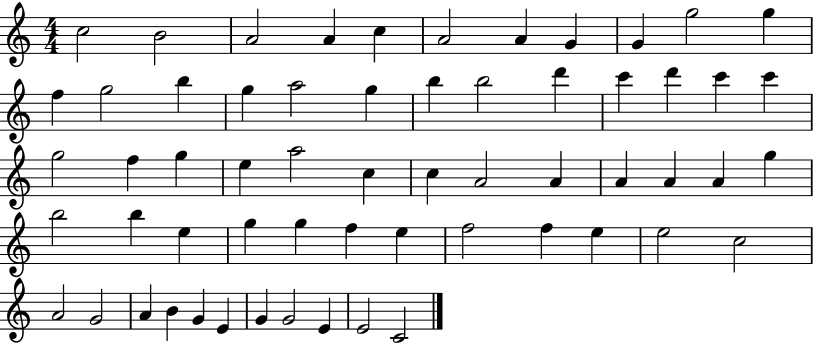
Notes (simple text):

C5/h B4/h A4/h A4/q C5/q A4/h A4/q G4/q G4/q G5/h G5/q F5/q G5/h B5/q G5/q A5/h G5/q B5/q B5/h D6/q C6/q D6/q C6/q C6/q G5/h F5/q G5/q E5/q A5/h C5/q C5/q A4/h A4/q A4/q A4/q A4/q G5/q B5/h B5/q E5/q G5/q G5/q F5/q E5/q F5/h F5/q E5/q E5/h C5/h A4/h G4/h A4/q B4/q G4/q E4/q G4/q G4/h E4/q E4/h C4/h